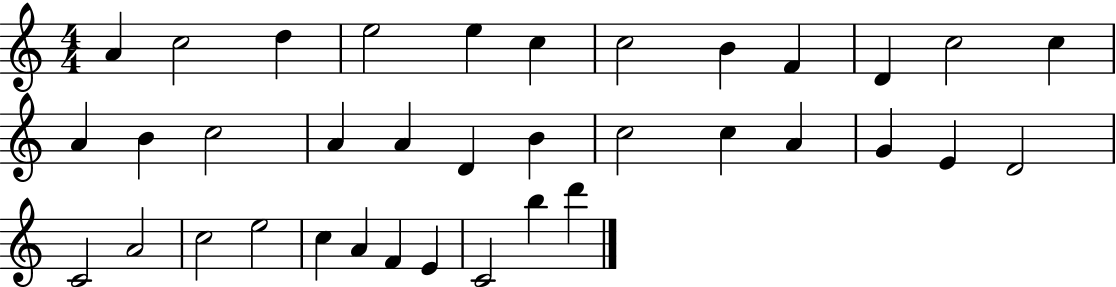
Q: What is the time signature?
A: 4/4